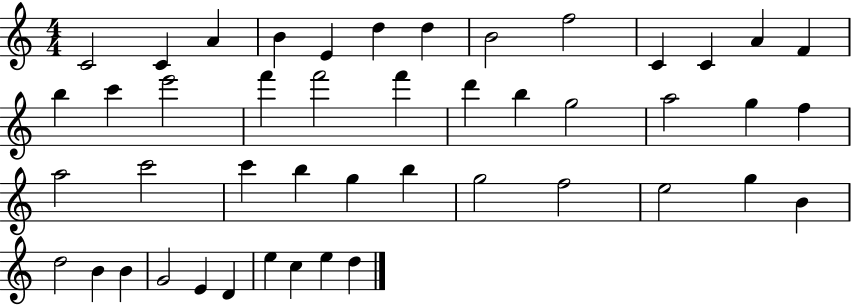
C4/h C4/q A4/q B4/q E4/q D5/q D5/q B4/h F5/h C4/q C4/q A4/q F4/q B5/q C6/q E6/h F6/q F6/h F6/q D6/q B5/q G5/h A5/h G5/q F5/q A5/h C6/h C6/q B5/q G5/q B5/q G5/h F5/h E5/h G5/q B4/q D5/h B4/q B4/q G4/h E4/q D4/q E5/q C5/q E5/q D5/q